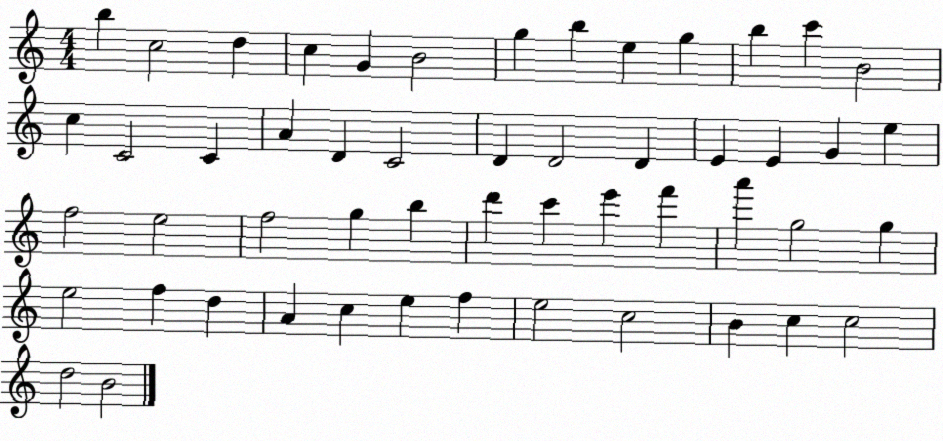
X:1
T:
M:4/4
L:1/8
K:C
b2 c4 d2 | c2 G2 B4 | g2 b2 e2 g2 | b2 c'2 B4 |
c2 C4 C2 | A2 D2 C4 | D2 D4 D2 | E2 E2 G2 e2 |
f4 e4 | f4 g2 b2 | d'2 c'2 e'2 f'2 | a'2 g4 g2 |
e4 f2 d2 | A2 c2 e2 f2 | e4 c4 | B2 c2 c4 |
d4 B4 |]